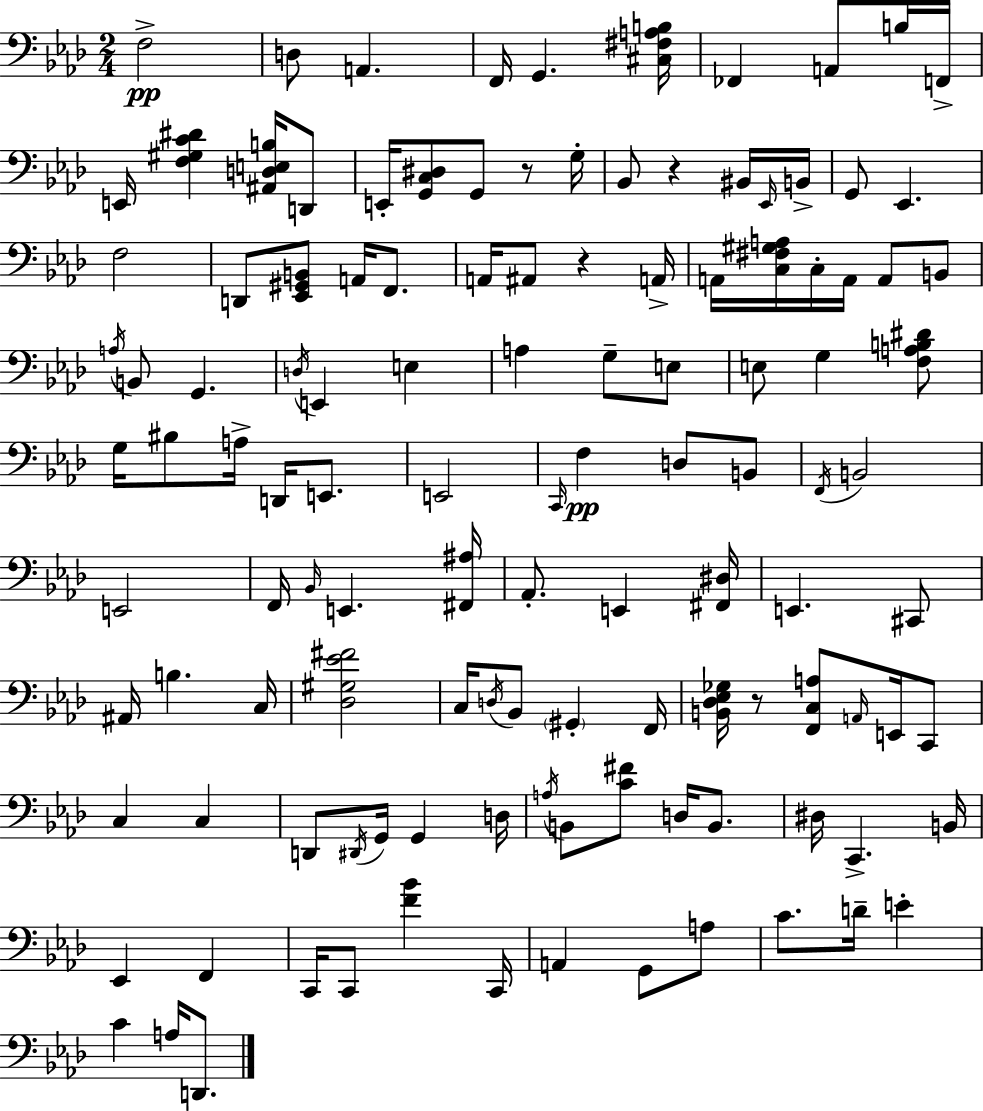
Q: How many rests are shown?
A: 4